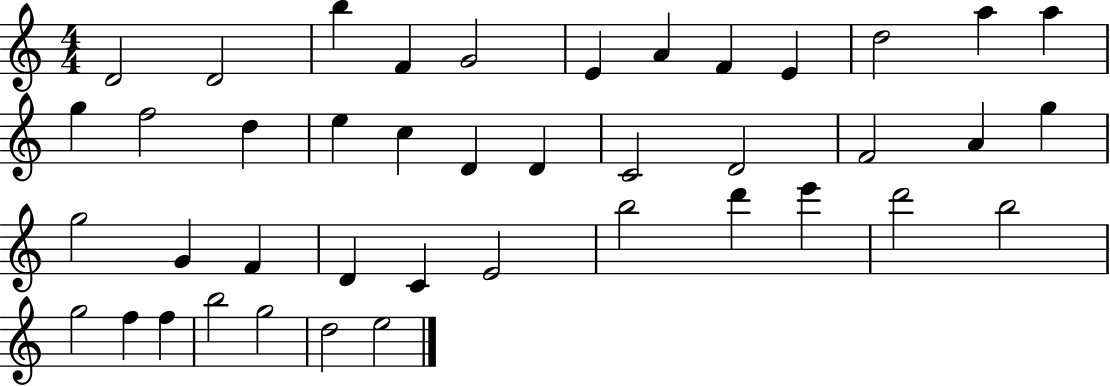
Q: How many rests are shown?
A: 0